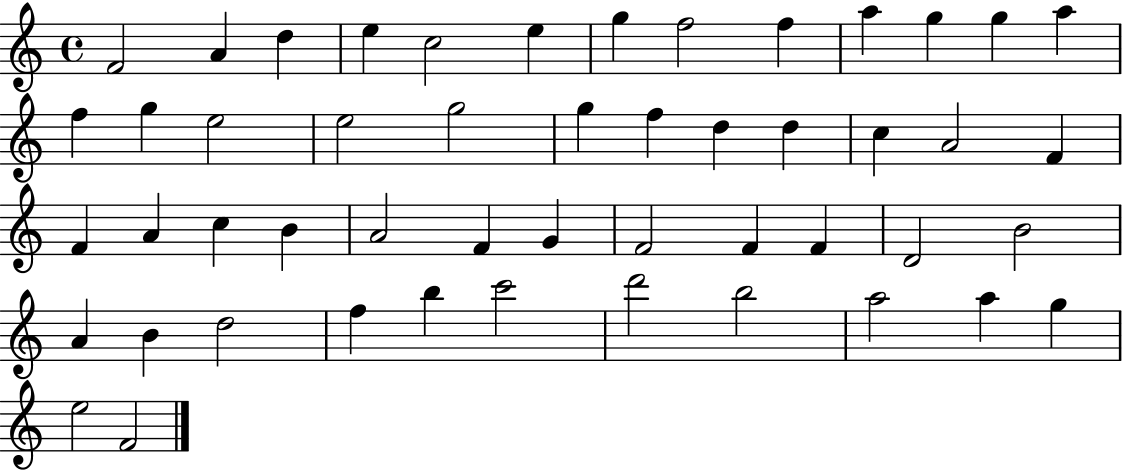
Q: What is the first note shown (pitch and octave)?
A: F4